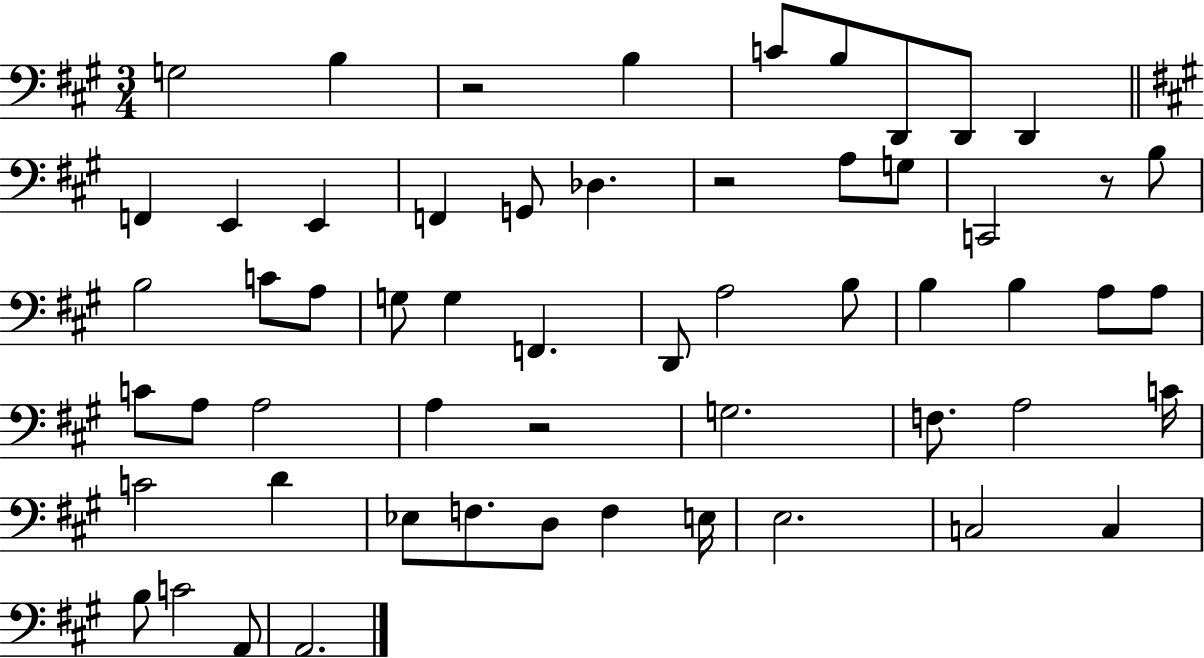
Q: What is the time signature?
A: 3/4